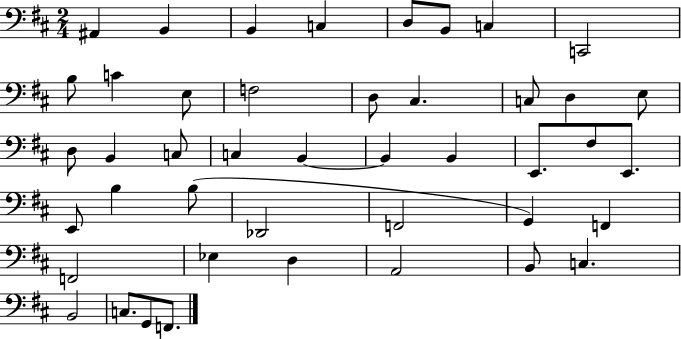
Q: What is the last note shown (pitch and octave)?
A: F2